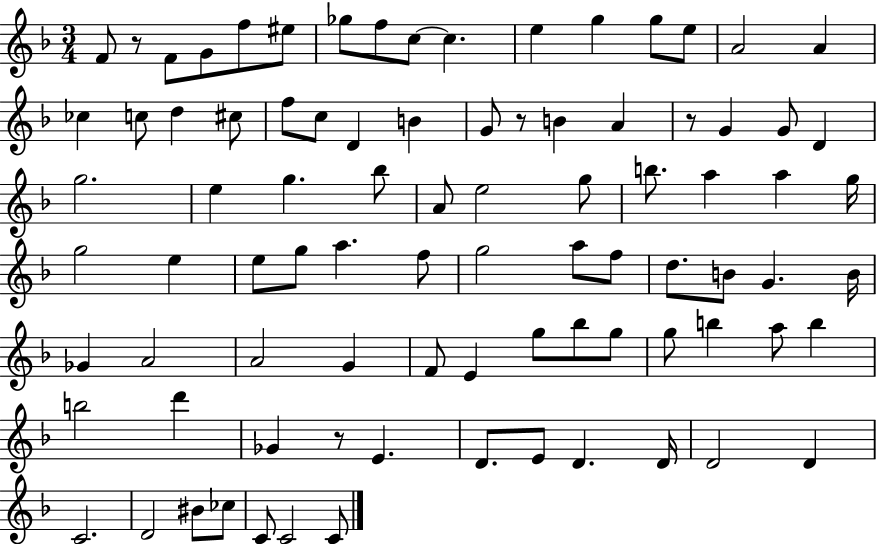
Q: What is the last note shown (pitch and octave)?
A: C4